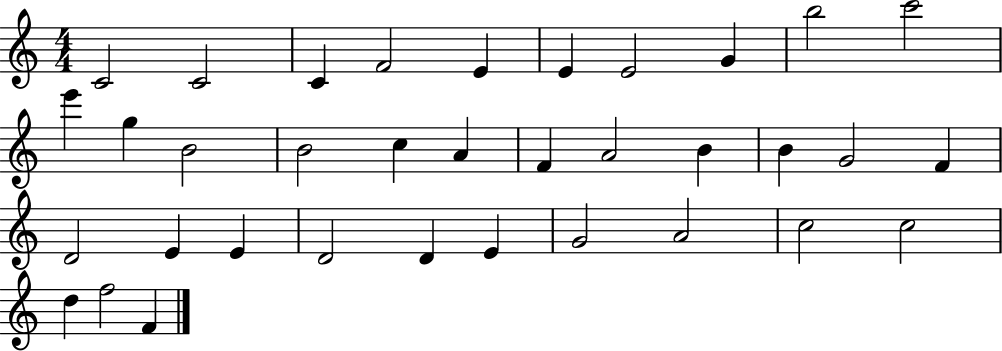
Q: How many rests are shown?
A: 0